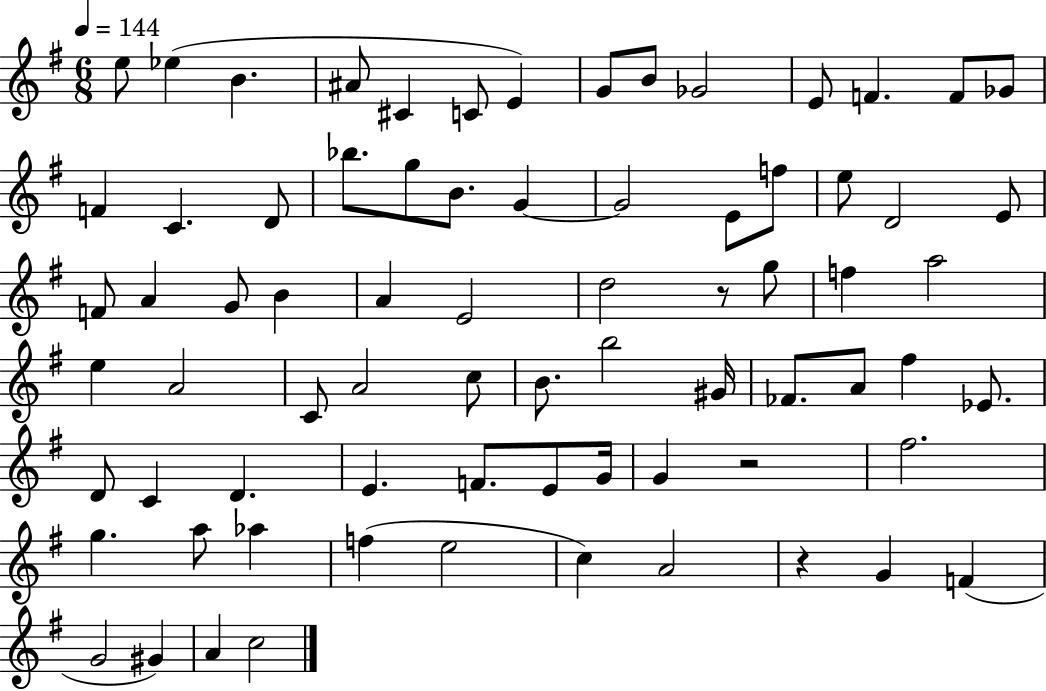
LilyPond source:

{
  \clef treble
  \numericTimeSignature
  \time 6/8
  \key g \major
  \tempo 4 = 144
  e''8 ees''4( b'4. | ais'8 cis'4 c'8 e'4) | g'8 b'8 ges'2 | e'8 f'4. f'8 ges'8 | \break f'4 c'4. d'8 | bes''8. g''8 b'8. g'4~ | g'2 e'8 f''8 | e''8 d'2 e'8 | \break f'8 a'4 g'8 b'4 | a'4 e'2 | d''2 r8 g''8 | f''4 a''2 | \break e''4 a'2 | c'8 a'2 c''8 | b'8. b''2 gis'16 | fes'8. a'8 fis''4 ees'8. | \break d'8 c'4 d'4. | e'4. f'8. e'8 g'16 | g'4 r2 | fis''2. | \break g''4. a''8 aes''4 | f''4( e''2 | c''4) a'2 | r4 g'4 f'4( | \break g'2 gis'4) | a'4 c''2 | \bar "|."
}